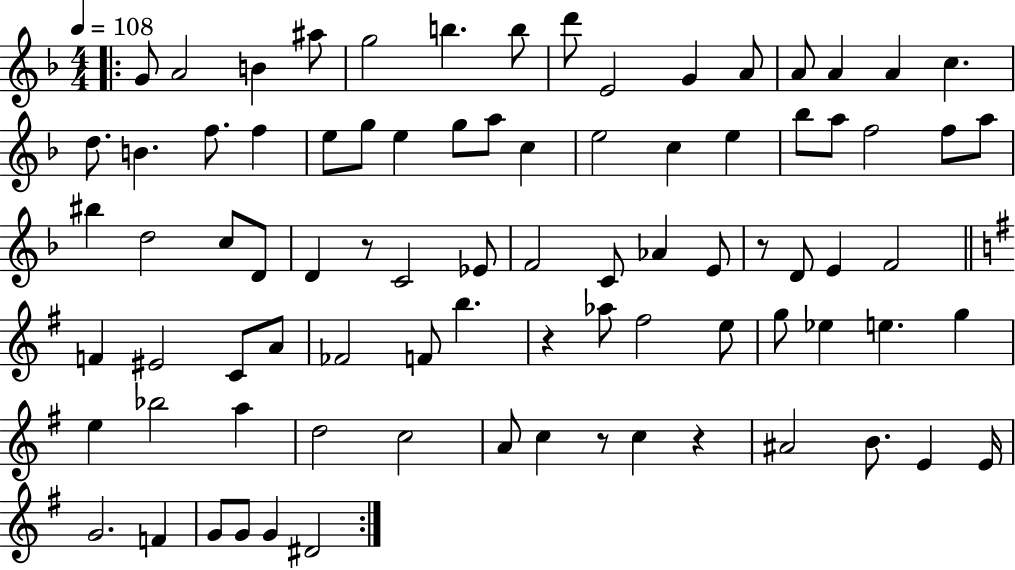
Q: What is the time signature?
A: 4/4